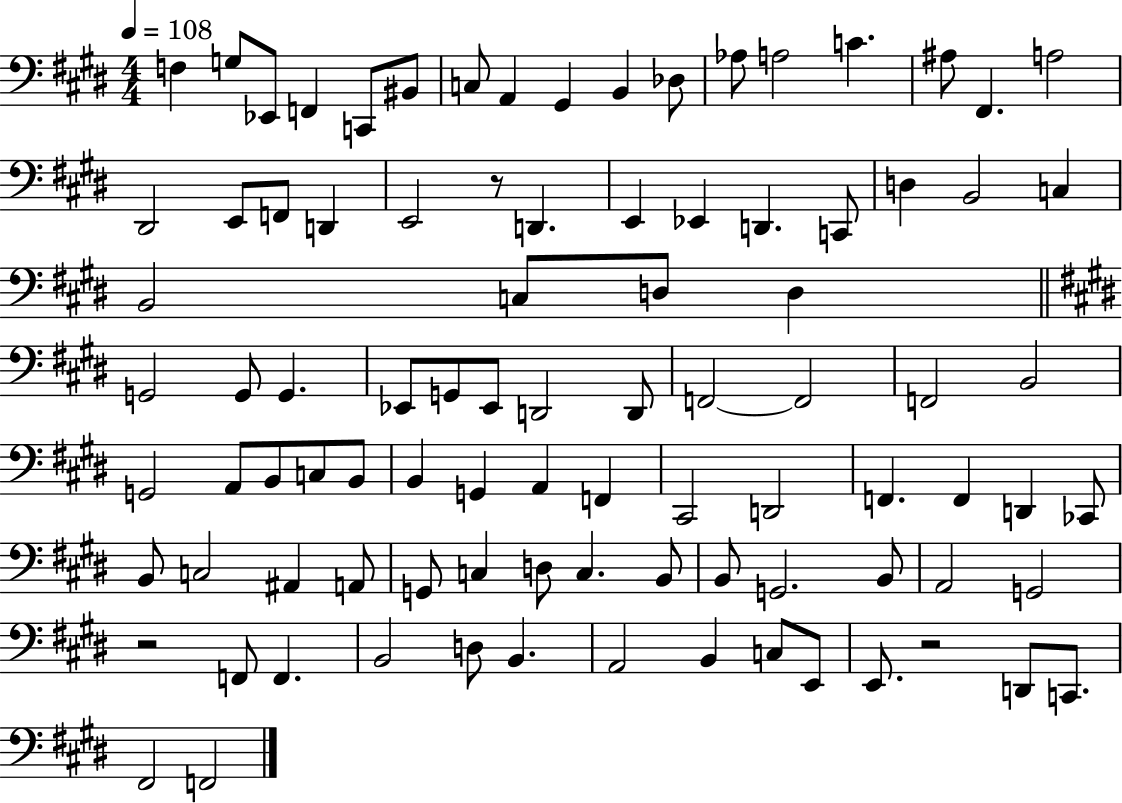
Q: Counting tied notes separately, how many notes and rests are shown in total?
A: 92